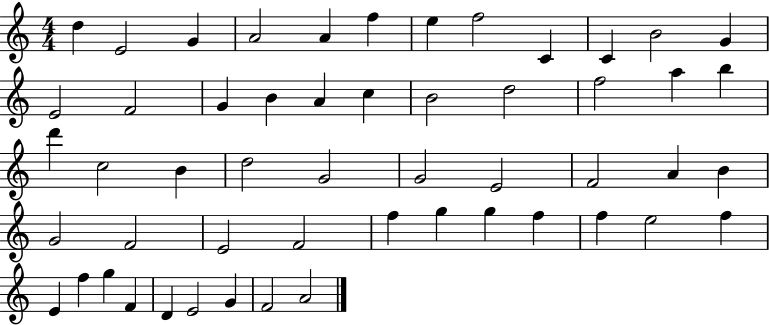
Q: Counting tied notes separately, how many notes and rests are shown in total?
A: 53